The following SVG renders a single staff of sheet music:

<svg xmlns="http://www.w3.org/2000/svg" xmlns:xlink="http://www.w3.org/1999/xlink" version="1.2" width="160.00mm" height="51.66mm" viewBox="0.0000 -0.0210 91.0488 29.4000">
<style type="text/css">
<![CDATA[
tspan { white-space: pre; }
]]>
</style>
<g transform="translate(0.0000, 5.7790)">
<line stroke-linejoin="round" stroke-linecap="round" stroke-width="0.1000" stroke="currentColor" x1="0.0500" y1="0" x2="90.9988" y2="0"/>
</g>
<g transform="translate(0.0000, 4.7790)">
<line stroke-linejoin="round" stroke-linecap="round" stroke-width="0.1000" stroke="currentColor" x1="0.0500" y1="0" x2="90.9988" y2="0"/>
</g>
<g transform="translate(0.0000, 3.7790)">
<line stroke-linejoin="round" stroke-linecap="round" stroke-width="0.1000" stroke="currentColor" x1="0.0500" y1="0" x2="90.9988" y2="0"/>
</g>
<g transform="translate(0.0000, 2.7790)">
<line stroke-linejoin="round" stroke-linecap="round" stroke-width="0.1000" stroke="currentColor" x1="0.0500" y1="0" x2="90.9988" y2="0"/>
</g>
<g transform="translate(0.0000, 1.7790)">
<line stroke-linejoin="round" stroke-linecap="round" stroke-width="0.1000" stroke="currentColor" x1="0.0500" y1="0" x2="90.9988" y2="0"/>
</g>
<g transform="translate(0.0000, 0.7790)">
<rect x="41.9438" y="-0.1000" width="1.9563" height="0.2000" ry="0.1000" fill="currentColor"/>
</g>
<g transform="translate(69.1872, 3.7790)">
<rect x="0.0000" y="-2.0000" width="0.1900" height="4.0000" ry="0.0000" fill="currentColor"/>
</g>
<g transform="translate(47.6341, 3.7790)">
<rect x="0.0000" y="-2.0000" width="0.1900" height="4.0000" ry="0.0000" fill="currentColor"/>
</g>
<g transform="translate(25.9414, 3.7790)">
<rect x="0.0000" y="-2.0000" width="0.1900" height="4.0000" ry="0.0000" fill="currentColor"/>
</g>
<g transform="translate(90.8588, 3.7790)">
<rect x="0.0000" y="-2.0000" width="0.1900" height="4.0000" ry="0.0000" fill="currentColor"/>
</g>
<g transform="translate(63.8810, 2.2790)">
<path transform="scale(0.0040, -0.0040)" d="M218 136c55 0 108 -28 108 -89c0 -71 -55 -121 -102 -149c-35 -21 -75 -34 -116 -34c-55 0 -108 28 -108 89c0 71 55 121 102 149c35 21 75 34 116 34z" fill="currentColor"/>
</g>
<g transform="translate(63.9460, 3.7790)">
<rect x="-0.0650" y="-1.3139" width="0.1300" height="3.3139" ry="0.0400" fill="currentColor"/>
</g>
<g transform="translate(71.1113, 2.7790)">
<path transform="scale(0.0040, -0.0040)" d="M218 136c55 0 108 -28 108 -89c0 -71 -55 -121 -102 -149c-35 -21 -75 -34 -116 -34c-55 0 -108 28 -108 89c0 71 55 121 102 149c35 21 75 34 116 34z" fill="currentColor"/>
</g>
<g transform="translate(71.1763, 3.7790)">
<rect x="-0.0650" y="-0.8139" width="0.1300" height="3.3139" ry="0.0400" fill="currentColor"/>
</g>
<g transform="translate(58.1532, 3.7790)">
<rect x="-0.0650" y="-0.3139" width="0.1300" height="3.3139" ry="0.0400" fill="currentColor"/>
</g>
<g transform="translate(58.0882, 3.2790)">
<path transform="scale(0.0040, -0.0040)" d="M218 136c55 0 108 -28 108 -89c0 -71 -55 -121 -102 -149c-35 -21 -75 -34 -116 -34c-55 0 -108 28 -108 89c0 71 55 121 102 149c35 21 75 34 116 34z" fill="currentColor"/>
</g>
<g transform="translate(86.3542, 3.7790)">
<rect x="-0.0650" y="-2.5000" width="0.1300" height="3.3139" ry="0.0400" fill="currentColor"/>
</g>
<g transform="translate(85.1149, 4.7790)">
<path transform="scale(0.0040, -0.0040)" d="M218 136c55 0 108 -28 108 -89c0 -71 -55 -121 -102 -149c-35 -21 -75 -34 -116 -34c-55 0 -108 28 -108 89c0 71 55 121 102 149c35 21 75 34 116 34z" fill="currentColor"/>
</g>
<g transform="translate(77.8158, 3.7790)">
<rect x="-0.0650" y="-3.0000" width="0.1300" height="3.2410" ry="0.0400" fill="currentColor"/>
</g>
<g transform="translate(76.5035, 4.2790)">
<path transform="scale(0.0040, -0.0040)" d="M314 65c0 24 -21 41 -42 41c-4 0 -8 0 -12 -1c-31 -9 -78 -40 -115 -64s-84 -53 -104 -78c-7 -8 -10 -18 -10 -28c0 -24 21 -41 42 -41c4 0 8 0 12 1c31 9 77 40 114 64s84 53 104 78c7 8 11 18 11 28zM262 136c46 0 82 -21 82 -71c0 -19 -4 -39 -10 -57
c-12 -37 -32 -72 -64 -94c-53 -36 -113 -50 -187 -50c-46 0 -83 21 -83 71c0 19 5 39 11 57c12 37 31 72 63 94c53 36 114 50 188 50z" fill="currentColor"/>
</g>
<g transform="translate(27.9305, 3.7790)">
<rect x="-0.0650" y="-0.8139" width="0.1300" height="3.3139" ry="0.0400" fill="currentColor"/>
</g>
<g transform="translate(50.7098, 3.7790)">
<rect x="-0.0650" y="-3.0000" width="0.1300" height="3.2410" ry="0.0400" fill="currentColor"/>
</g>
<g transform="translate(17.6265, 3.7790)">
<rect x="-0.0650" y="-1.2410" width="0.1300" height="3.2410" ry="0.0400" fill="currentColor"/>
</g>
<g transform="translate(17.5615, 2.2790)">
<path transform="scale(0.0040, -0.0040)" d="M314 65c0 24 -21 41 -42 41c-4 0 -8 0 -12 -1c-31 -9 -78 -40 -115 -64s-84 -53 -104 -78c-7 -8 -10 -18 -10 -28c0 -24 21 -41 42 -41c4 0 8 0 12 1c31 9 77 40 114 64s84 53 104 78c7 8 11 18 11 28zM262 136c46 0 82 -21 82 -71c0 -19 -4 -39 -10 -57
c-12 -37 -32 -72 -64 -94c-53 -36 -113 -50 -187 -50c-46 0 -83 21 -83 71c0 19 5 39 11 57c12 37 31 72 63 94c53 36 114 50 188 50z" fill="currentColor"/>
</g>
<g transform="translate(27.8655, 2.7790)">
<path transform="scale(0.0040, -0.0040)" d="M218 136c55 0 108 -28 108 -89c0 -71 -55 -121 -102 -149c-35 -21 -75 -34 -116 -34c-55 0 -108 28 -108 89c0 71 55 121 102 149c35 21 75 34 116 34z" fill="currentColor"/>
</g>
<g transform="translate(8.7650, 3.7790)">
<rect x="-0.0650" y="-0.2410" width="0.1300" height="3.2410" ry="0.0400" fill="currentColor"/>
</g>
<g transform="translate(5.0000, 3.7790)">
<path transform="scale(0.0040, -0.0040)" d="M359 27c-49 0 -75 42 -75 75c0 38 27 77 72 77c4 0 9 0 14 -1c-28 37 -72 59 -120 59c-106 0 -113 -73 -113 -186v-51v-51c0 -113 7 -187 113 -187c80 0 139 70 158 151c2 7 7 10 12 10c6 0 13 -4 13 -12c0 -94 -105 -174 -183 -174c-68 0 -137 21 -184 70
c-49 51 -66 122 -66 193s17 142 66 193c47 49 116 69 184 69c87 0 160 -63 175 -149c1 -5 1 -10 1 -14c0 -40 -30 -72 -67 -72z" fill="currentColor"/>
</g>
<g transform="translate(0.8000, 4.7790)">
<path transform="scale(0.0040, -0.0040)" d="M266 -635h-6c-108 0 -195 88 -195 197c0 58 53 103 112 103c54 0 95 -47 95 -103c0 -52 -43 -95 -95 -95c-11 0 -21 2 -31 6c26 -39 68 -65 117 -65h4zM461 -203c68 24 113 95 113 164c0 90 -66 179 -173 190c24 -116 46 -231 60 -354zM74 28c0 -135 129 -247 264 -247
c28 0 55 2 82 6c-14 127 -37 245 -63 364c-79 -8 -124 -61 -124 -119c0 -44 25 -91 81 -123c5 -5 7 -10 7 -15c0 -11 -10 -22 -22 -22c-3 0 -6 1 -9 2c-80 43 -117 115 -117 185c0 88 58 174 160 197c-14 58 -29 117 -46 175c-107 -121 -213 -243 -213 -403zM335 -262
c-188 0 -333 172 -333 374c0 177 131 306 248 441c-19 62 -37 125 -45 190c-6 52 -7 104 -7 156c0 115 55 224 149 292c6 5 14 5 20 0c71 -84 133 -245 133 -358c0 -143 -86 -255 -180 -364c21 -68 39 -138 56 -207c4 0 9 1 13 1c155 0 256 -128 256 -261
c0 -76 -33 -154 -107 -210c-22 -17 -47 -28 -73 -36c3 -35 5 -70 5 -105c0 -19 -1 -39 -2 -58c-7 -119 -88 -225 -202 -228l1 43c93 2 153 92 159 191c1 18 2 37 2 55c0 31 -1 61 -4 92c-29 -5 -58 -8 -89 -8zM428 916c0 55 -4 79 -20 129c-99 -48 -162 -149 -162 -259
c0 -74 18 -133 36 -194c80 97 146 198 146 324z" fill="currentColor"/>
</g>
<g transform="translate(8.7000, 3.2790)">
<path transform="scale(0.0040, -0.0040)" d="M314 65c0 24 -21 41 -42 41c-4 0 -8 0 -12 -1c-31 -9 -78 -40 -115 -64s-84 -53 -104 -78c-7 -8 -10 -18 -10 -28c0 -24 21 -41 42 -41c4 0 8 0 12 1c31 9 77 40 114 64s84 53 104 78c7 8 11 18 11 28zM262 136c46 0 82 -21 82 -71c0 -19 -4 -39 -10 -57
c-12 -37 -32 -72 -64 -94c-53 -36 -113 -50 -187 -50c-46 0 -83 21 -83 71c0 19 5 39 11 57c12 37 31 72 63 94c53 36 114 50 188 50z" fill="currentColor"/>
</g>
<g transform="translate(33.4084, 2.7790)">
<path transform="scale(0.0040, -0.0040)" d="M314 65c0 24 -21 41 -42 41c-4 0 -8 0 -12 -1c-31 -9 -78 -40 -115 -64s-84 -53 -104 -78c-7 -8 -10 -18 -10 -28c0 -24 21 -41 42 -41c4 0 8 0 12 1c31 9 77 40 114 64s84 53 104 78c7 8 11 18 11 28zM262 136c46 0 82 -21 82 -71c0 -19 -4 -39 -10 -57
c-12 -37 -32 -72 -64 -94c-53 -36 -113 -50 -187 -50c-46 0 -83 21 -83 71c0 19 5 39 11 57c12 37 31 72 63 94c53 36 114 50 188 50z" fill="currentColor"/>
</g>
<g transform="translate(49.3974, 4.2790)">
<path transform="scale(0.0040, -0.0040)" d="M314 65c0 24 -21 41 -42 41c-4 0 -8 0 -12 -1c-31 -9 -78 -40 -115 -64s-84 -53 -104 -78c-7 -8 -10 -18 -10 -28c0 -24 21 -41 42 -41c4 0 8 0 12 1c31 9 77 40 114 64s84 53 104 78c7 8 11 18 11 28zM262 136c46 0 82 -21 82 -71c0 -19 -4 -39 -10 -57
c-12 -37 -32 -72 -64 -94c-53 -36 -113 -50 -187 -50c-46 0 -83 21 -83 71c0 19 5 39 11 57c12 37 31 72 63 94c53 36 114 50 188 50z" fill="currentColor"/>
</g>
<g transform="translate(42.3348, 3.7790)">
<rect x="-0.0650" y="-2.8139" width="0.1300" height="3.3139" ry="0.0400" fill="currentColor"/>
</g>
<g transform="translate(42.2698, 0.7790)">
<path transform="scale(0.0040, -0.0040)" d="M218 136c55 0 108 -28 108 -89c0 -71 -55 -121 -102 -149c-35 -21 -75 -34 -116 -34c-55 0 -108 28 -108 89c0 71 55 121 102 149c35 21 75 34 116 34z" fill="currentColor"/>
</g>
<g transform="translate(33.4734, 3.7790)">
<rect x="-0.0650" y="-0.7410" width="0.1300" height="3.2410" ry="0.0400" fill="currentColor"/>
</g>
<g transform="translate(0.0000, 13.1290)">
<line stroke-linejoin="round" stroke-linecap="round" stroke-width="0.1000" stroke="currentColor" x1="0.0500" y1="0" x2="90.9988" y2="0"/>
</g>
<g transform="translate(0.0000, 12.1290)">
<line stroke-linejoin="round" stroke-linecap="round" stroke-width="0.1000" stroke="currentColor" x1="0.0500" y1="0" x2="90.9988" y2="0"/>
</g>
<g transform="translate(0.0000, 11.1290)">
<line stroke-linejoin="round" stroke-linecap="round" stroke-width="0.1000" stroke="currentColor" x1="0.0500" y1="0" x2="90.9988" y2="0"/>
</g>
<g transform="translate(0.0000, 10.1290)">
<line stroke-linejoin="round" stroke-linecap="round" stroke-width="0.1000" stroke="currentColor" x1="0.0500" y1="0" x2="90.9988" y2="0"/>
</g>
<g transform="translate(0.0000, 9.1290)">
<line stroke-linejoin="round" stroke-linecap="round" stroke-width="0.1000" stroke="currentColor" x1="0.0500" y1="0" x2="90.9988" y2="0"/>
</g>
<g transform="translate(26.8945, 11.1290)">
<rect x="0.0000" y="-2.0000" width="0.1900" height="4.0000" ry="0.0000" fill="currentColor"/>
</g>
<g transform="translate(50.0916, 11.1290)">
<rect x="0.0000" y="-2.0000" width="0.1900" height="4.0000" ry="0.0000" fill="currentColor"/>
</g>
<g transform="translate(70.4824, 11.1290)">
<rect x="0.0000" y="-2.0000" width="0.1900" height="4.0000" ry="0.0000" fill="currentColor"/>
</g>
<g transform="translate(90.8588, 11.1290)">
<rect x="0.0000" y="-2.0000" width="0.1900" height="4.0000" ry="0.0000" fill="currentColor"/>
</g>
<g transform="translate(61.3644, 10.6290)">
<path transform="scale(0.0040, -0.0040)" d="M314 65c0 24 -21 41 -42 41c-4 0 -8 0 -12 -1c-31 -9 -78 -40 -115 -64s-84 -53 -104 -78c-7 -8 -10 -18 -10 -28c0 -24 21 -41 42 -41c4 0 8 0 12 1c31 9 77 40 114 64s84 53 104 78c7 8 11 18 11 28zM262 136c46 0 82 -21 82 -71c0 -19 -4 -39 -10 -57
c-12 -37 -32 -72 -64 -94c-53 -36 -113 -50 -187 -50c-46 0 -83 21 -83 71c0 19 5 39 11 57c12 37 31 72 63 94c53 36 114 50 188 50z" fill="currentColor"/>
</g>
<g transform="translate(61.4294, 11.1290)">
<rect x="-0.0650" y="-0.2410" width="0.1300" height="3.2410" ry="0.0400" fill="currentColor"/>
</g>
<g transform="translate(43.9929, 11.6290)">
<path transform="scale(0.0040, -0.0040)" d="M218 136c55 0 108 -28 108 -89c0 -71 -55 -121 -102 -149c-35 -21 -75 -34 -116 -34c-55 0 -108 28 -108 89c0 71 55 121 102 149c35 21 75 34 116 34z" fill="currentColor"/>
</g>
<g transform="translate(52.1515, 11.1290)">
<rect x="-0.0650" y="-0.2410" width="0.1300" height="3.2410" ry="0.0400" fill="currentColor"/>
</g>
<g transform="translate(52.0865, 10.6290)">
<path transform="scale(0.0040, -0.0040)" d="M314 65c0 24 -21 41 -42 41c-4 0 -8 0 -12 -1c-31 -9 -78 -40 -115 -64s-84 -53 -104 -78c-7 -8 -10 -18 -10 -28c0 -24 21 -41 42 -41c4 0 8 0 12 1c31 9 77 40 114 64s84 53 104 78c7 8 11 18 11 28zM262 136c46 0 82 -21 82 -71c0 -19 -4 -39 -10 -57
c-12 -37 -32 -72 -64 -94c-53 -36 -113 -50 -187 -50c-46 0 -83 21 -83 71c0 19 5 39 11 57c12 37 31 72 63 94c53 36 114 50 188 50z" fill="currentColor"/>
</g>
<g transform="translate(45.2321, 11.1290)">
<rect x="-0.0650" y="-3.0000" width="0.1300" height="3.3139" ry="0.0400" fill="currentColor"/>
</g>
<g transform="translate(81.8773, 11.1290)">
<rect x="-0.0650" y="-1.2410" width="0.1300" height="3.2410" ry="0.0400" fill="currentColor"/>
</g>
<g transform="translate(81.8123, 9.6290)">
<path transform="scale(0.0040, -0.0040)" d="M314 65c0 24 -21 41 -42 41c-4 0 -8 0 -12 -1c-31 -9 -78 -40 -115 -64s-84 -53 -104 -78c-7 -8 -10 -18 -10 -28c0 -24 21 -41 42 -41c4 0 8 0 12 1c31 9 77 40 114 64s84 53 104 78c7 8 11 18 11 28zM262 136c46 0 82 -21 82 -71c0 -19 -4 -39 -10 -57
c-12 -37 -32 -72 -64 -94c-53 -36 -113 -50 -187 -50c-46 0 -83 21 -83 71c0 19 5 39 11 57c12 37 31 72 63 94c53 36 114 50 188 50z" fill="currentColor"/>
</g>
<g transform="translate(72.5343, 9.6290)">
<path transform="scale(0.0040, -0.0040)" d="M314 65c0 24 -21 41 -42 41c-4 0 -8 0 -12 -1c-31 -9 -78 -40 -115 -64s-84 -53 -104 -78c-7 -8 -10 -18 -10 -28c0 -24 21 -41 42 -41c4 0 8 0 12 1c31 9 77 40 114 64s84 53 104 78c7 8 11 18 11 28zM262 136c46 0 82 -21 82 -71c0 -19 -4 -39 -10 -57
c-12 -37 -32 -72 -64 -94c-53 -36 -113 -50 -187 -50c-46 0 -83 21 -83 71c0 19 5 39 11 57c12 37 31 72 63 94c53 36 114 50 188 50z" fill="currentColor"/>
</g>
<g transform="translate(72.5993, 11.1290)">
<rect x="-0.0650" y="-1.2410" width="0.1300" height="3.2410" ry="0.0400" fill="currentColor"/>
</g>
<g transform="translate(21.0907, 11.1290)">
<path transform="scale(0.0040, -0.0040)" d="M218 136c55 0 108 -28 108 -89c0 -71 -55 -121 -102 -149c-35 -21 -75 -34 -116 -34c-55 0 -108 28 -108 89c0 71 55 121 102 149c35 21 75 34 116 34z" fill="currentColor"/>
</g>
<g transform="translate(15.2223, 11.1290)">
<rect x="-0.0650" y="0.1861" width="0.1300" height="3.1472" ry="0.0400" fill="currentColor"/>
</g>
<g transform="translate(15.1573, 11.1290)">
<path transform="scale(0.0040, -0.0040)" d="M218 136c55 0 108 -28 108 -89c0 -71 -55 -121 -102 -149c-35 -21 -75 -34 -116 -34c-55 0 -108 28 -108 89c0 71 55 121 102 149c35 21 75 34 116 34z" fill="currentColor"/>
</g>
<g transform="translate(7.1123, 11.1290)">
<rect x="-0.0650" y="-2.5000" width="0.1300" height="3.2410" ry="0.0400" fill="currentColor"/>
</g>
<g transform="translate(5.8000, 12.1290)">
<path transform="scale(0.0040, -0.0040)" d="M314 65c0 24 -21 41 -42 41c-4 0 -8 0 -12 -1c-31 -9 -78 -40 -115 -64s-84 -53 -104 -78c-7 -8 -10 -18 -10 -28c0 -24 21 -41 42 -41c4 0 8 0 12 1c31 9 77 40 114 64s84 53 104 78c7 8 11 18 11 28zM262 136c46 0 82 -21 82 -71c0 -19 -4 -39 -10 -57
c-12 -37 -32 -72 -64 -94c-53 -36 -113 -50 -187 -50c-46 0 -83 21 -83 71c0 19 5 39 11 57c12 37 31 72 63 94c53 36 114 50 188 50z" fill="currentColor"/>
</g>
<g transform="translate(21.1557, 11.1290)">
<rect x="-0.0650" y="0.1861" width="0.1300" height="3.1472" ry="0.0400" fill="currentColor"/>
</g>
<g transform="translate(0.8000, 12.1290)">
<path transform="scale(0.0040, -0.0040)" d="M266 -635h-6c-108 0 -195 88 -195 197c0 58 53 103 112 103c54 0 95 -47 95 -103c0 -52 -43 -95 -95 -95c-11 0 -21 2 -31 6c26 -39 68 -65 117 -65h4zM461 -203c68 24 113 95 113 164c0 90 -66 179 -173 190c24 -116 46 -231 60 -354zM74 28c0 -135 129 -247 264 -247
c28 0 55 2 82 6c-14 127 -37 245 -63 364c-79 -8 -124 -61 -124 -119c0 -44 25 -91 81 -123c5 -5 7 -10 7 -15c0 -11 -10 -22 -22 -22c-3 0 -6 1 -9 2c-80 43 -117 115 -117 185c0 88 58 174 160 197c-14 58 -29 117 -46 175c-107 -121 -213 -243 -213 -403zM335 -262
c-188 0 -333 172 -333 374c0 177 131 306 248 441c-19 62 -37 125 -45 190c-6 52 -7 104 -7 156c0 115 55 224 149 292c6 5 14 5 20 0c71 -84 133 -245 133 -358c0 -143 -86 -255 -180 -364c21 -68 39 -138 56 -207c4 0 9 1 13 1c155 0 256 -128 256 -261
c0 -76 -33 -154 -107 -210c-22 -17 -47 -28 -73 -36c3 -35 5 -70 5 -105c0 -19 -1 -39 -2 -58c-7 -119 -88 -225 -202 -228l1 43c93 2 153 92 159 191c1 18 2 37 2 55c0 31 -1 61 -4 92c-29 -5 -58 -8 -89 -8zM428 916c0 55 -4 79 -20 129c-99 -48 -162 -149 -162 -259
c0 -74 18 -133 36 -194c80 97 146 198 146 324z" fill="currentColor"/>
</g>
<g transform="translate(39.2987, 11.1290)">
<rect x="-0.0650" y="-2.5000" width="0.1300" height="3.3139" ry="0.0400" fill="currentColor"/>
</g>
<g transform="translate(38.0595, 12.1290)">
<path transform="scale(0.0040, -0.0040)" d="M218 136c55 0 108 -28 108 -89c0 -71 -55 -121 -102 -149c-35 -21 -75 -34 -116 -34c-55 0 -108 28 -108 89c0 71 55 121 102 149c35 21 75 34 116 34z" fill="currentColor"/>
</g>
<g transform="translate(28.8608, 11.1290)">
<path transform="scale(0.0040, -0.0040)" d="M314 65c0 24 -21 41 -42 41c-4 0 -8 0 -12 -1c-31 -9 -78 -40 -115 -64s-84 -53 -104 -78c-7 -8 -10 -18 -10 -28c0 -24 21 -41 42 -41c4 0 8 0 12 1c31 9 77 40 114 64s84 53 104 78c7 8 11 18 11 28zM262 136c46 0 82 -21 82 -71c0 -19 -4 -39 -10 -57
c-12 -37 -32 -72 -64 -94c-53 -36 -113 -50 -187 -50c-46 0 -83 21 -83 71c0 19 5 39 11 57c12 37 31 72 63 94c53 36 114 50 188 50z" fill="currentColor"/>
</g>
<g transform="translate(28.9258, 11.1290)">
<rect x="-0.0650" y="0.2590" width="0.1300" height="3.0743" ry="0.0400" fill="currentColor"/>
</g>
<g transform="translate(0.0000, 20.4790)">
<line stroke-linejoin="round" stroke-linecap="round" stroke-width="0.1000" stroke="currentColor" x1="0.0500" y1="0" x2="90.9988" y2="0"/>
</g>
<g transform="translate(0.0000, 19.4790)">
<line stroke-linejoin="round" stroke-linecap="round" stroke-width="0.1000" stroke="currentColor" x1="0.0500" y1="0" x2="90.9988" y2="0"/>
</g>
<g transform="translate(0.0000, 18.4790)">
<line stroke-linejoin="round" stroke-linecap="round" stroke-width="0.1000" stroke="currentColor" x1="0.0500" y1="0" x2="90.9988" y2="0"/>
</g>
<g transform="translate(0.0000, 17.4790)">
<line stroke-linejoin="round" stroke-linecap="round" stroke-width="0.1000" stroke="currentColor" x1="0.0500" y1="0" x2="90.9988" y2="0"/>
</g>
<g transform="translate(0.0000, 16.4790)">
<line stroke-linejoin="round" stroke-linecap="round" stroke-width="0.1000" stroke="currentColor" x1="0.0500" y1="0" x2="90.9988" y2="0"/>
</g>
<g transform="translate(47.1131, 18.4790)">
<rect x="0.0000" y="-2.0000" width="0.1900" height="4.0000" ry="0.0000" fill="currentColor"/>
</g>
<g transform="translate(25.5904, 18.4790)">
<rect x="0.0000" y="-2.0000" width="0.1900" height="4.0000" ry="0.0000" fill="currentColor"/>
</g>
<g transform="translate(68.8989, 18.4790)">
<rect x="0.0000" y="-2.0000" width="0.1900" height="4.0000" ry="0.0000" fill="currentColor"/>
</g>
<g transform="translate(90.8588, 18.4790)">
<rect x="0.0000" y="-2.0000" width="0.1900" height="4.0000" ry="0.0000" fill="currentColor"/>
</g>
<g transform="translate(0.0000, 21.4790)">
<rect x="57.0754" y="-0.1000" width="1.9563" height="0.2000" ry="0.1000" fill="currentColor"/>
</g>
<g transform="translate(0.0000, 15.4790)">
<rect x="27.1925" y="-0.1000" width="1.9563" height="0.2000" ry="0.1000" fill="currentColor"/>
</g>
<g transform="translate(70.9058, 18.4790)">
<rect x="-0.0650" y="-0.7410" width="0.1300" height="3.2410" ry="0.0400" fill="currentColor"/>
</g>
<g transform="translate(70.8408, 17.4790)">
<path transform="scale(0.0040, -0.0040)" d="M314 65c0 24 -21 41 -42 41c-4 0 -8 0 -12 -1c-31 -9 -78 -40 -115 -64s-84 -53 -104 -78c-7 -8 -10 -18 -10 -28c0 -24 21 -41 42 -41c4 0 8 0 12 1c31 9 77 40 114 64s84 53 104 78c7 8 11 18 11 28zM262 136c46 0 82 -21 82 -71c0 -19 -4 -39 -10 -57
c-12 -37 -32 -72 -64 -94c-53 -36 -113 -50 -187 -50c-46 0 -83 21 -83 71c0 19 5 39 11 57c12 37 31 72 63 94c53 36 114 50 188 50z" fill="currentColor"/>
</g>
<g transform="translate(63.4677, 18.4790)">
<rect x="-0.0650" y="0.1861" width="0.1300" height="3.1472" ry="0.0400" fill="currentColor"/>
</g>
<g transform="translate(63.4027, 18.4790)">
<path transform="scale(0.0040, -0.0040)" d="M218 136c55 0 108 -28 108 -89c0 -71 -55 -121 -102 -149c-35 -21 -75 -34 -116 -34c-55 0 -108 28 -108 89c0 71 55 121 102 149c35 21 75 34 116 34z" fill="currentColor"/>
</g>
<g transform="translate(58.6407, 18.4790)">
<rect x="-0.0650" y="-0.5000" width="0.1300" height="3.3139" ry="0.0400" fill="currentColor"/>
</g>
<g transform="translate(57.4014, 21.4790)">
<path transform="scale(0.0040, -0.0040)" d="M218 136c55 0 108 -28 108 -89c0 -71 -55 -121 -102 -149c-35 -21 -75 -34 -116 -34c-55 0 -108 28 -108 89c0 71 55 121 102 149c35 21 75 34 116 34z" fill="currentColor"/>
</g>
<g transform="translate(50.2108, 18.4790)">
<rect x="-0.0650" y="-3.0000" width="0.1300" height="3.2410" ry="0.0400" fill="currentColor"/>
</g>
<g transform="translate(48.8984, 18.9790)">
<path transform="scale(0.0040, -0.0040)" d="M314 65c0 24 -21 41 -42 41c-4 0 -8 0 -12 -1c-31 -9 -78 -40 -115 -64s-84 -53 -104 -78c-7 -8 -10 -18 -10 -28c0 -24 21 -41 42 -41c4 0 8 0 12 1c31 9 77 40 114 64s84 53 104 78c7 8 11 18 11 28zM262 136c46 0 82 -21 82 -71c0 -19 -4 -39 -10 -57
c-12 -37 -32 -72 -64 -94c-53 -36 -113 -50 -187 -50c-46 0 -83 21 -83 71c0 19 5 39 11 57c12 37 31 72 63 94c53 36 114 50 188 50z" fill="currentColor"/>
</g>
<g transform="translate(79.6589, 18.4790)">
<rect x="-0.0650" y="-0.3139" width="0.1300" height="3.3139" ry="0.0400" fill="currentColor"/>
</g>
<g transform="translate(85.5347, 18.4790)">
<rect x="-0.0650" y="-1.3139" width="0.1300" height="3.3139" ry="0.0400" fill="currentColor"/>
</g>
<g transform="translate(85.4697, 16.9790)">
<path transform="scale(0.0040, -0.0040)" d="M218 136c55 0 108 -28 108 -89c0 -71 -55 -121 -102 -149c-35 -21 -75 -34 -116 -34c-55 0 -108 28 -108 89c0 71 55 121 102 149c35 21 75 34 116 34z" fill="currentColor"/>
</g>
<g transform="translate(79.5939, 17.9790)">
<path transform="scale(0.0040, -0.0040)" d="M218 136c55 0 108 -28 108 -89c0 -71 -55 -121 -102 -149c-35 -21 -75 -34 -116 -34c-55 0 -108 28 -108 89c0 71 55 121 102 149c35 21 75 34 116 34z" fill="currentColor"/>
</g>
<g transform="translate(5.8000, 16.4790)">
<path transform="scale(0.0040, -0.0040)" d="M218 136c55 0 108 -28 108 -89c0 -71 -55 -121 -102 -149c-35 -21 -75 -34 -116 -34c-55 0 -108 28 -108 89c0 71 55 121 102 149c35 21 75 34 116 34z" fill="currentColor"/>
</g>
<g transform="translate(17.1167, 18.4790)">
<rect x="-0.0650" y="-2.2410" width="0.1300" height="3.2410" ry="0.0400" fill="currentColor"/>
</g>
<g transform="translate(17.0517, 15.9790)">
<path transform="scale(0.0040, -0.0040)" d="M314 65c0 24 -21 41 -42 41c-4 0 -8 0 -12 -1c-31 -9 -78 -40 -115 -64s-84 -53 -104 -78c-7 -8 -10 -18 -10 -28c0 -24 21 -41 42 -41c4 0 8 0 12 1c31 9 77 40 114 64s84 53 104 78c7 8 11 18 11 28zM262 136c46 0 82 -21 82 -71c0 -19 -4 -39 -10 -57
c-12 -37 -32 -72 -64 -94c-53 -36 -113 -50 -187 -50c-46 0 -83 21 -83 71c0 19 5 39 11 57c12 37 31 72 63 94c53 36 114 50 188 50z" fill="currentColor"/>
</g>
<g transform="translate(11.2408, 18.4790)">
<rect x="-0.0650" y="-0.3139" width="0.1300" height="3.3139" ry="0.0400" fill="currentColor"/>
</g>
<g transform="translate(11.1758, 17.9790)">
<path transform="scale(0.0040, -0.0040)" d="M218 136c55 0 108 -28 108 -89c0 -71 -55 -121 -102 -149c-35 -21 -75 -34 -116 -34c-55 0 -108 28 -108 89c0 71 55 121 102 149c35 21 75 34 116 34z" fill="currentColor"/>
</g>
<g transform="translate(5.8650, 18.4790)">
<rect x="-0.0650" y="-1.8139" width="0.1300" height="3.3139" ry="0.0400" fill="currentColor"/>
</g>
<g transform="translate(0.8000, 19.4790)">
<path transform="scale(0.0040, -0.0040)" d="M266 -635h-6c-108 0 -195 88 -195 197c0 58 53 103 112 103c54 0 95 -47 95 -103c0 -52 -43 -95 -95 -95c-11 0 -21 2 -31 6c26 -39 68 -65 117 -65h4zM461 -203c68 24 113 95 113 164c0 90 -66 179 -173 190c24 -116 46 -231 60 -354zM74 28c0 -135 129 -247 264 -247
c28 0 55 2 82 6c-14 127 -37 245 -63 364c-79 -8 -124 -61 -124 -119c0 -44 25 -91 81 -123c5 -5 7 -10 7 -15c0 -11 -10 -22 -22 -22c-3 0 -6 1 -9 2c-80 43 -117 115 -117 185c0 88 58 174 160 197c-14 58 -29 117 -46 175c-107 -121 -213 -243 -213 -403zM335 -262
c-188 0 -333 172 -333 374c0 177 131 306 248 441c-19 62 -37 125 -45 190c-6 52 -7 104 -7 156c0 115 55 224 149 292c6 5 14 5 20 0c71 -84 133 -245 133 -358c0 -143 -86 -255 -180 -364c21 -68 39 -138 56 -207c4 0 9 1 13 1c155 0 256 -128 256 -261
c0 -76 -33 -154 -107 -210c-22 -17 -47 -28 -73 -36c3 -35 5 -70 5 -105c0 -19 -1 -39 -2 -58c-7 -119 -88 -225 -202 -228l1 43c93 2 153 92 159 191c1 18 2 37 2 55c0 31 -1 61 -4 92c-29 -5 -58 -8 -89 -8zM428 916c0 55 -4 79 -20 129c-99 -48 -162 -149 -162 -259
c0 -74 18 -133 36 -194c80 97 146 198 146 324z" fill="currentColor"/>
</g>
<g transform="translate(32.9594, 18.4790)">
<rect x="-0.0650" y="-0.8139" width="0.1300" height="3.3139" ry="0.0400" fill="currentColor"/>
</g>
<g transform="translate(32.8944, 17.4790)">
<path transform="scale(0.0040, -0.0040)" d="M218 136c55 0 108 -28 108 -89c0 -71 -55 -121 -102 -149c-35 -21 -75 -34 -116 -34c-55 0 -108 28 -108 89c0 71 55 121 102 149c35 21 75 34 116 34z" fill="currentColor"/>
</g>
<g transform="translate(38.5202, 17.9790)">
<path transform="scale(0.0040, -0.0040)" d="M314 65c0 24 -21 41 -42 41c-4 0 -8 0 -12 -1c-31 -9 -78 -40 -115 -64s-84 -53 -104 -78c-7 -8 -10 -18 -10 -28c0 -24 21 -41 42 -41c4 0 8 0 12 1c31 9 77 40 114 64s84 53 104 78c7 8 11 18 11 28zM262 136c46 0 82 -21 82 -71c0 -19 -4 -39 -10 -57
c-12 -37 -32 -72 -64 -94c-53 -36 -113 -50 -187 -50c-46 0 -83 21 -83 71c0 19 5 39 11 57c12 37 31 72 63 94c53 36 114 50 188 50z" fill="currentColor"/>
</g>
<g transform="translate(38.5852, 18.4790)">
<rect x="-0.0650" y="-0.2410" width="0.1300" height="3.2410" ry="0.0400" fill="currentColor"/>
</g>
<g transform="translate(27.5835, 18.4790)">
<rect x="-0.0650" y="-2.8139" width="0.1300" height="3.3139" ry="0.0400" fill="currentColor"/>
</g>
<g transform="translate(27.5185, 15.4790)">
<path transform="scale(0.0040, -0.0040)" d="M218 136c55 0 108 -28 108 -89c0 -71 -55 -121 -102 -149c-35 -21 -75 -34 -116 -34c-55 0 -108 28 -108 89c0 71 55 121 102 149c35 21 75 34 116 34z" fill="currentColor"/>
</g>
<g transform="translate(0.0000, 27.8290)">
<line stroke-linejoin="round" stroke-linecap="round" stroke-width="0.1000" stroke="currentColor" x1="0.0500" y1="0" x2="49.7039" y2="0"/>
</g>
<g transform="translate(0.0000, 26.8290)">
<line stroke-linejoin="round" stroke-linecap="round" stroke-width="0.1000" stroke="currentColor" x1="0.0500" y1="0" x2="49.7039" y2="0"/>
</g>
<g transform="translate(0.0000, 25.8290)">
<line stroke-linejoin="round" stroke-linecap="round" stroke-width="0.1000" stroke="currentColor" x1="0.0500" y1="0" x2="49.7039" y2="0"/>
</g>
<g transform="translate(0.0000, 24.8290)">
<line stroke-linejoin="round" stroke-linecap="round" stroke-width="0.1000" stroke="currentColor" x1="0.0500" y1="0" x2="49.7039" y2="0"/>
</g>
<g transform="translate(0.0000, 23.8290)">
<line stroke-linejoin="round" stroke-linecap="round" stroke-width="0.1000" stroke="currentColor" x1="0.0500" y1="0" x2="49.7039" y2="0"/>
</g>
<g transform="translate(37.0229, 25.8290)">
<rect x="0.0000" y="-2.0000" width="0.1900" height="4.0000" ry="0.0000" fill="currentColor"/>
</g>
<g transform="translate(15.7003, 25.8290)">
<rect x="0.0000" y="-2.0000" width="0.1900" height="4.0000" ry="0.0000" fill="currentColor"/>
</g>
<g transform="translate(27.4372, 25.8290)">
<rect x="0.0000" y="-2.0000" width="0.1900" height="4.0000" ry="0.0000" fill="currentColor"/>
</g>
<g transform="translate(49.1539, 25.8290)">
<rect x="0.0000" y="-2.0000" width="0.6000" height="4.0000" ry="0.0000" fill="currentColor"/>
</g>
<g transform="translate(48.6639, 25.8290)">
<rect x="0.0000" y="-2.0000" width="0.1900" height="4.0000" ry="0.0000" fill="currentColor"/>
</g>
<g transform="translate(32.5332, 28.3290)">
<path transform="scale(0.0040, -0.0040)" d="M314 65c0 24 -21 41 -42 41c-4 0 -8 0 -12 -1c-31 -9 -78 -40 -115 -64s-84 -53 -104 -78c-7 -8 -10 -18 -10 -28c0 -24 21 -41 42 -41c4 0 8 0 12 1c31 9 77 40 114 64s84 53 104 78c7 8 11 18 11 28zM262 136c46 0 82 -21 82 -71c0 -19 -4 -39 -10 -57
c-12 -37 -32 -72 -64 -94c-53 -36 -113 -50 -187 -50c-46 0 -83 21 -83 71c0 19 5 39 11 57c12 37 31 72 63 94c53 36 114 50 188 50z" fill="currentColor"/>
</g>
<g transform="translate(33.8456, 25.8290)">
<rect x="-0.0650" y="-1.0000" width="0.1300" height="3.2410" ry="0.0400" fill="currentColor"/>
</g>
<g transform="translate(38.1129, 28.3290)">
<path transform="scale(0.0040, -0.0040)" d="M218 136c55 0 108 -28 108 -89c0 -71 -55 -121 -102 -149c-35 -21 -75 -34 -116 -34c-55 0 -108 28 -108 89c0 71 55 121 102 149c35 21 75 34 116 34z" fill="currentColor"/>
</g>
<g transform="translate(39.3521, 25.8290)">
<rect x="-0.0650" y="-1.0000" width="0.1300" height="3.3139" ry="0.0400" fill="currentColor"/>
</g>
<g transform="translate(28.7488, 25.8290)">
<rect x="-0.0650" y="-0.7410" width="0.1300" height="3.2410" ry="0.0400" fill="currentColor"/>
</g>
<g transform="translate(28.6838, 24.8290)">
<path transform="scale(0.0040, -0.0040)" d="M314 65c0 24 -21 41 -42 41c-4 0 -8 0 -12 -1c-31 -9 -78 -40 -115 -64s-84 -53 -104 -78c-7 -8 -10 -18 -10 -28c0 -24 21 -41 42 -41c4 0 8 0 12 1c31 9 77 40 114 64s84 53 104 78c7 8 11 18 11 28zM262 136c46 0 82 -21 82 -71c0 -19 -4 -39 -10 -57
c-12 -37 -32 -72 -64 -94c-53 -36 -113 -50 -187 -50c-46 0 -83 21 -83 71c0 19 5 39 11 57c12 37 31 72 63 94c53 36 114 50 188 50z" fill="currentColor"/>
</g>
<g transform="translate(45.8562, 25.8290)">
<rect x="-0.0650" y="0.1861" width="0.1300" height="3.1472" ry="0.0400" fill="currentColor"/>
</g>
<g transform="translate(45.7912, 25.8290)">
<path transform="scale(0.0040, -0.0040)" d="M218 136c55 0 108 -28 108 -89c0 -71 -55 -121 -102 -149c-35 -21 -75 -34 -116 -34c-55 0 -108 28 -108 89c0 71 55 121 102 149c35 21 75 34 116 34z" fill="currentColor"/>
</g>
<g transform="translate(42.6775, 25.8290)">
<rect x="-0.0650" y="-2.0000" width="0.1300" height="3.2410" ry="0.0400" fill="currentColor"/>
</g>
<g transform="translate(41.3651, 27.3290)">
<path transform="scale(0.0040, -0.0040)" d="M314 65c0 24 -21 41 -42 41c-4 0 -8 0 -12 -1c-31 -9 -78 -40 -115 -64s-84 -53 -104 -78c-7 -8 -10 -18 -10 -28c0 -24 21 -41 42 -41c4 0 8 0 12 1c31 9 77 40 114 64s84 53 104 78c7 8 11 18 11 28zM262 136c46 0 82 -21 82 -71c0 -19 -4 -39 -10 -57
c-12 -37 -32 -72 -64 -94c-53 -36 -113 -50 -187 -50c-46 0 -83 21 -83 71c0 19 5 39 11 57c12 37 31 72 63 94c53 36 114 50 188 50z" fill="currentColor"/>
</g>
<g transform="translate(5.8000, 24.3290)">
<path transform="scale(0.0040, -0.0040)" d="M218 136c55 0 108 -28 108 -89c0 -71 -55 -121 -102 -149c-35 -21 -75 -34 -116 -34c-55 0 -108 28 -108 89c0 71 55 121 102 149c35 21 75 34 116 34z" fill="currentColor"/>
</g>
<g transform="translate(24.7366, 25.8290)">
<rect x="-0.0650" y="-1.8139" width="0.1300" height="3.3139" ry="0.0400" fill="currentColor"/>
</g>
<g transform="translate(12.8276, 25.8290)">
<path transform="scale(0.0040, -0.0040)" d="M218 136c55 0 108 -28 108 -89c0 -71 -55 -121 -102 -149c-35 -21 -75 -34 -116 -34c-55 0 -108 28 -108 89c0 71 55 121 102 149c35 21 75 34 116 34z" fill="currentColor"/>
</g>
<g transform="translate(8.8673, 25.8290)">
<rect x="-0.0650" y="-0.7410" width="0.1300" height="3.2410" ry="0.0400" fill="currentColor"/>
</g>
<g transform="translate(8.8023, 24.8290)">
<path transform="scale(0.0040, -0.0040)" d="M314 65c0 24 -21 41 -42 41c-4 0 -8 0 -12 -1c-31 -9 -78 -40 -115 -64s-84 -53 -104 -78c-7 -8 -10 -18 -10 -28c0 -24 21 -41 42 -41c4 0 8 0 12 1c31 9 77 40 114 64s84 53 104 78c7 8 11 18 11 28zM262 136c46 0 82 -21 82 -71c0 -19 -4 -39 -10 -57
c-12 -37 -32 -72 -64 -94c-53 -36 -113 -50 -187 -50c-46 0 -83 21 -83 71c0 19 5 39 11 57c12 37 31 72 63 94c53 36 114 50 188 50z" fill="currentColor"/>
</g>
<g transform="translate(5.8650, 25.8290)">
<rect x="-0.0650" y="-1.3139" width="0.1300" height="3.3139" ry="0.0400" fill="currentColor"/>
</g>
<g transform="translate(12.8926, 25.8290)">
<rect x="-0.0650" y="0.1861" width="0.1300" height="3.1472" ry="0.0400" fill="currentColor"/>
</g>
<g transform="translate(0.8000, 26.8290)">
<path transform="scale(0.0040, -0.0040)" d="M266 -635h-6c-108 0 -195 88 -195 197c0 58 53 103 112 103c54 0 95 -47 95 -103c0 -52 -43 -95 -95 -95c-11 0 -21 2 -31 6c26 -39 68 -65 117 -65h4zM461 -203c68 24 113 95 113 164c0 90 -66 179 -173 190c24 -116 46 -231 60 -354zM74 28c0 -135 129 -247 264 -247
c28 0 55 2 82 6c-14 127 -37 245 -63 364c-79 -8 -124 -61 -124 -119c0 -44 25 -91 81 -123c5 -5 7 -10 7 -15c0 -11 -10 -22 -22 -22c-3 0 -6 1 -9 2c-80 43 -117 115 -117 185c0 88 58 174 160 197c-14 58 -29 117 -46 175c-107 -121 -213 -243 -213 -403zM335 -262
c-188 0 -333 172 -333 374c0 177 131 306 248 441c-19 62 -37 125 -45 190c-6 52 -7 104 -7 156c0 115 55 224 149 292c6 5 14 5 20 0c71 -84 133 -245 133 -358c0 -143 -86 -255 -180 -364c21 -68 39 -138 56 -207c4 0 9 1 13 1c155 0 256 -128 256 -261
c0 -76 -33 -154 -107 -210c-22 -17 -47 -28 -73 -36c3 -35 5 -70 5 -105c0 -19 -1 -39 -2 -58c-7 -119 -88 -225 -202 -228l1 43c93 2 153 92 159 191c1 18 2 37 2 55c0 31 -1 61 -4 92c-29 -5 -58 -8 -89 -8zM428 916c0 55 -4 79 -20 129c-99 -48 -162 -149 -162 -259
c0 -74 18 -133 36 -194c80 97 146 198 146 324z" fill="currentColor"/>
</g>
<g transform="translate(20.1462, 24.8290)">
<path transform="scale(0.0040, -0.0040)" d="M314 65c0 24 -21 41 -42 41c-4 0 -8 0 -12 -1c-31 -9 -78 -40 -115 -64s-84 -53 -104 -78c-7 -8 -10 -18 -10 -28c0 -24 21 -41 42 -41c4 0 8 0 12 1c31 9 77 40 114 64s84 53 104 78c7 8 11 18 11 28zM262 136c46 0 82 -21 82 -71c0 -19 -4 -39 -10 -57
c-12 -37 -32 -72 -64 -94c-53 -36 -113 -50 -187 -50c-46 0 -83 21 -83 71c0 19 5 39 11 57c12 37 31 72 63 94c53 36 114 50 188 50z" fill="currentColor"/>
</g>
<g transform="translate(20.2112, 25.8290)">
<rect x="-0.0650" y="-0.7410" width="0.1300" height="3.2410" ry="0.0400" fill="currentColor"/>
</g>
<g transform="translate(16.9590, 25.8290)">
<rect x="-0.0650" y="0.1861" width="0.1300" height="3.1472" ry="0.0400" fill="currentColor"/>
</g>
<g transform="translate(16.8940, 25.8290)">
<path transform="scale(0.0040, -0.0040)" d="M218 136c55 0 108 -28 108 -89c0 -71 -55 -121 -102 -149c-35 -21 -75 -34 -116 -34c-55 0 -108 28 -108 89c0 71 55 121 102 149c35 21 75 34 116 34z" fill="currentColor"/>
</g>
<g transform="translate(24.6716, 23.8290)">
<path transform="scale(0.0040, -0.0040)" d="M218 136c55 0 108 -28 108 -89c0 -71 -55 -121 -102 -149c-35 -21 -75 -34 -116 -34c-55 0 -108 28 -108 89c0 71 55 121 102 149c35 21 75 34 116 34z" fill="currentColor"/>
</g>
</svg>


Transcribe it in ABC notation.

X:1
T:
M:C
L:1/8
K:C
c4 e4 | d2 d4 a2 | A4 c2 e2 | d2 A4 G2 |
G4 B2 B2 | B4 G2 A2 | c4 c4 | e4 e4 |
f2 c2 g4 | a2 d2 c4 | A4 C2 B2 | d4 c2 e2 |
e2 d4 B2 | B2 d4 f2 | d4 D4 | D2 F4 B2 |]